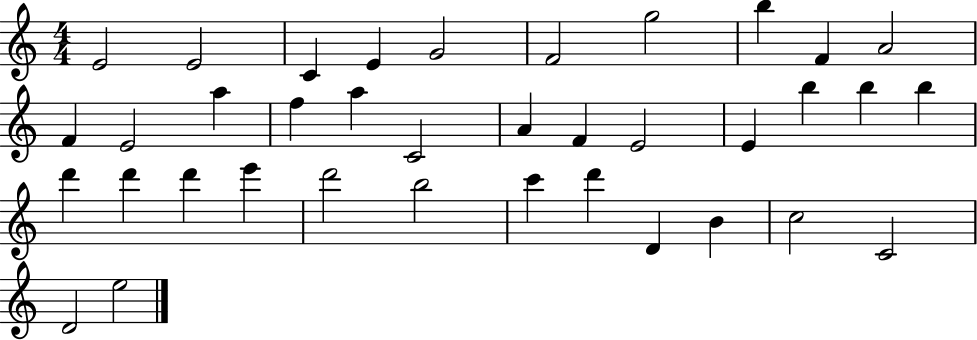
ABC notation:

X:1
T:
M:4/4
L:1/8
K:C
E4 E4 | C2 E2 G4 | F4 g4 | b2 F2 A4 |
F2 E4 a2 | f2 a2 C4 | A2 F2 E4 | E2 b2 b2 b2 |
d'2 d'2 d'2 e'2 | d'4 b4 | c'2 d'2 D2 B2 | c4 C4 |
D4 e4 |]